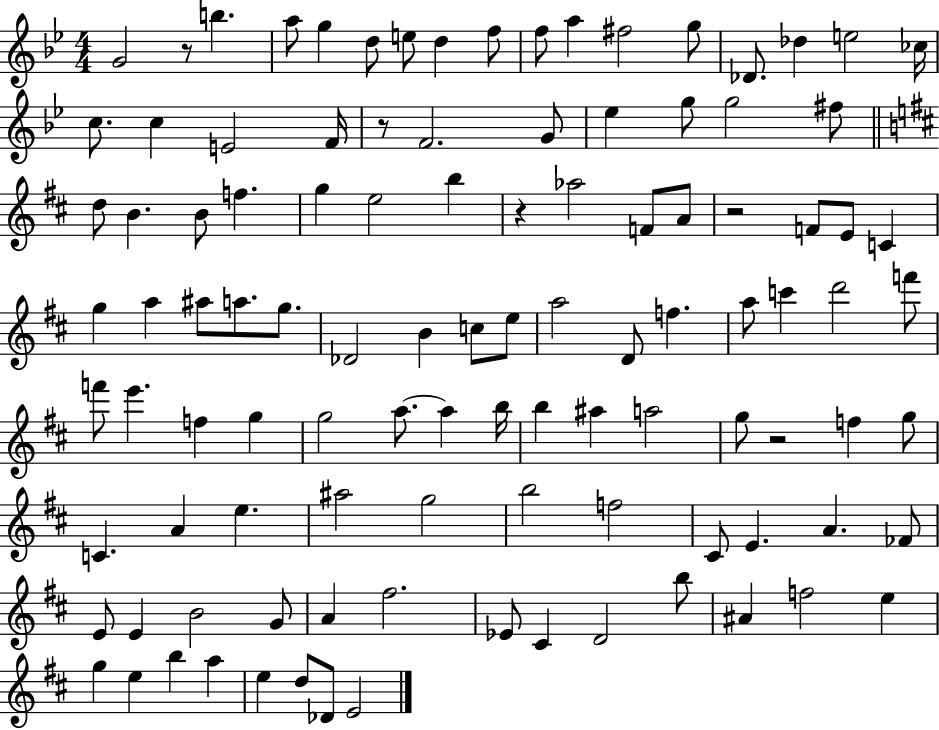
X:1
T:
M:4/4
L:1/8
K:Bb
G4 z =b3 | a g2 d =e d2 f | f a2 ^f4 g | _D3/2 _d2 =e4 _c/2 |
c3/2 c2 =E4 F/2 | z F6 G | e2 g g4 ^f ||
K:D
d B3 B =f3 | g2 e4 b2 | z2 _a4 =F =A | z4 =F E =C2 |
g2 a2 ^a =a3/2 g3/2 | _D4 B2 =c e | a4 D =f3 | a =c'2 d'4 =f' |
=f' e'3 =f2 g2 | g4 a3/2- a2 b/2 | b2 ^a2 =a4 | g z4 =f2 g |
=C3 A2 e3 | ^a4 g4 | b4 =f4 | C E3 A3 _F |
E E2 B4 G | A2 f6 | _E C2 D4 b | ^A2 =f4 e2 |
g2 e2 b2 a2 | e2 d _D E4 |]